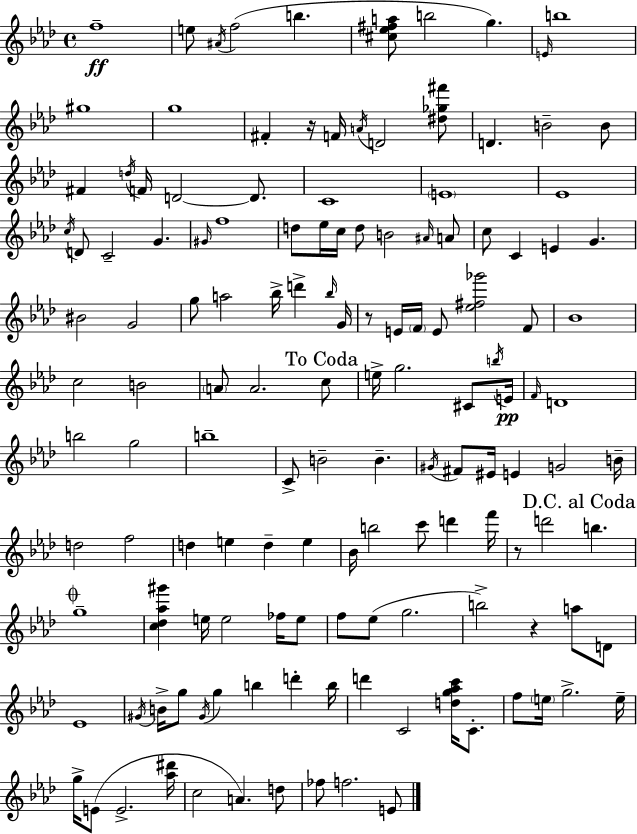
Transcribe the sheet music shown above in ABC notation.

X:1
T:
M:C
L:1/8
K:Ab
!ff!!tenuto!f8 | =e {/^A/2} (f4 =b3 | [^ce^f=a] =b4 g3) | {=E/2} =b8 |
^g8 | g8 | .^F2 z/2 =F/2 {/=A/2} =D4 [^d_g^f'] | =D3 !tenuto!=B4 =B |
^F2 {/=d/2} =F/2 =D4- =D3/2 | C8 | =E8 | E8 |
{/c/2} =D !tenuto!C4 G3 | {^G/2} f8 | =d e/2 c/2 =d =B4 {^A/2} =A | c C2 =E2 G3 |
^B4 G4 | g =a4 !accent!b/2 !accent!=d'2 {b/2} G/2 | z =E/2 F/2 =E [_e^f_g']4 =F | B8 |
c4 =B4 | =A =A6 c "^To Coda"| !accent!=e/2 g6 ^C {/=b/2} !pp!=E/2 | {F/2} =D8 |
=b4 g4 | !tenuto!=b8 | !accent!C !tenuto!=B4 !tenuto!=B3 | {/^G/2} ^F ^E/2 =E2 =G4 !tenuto!=B/2 |
=d4 f4 | =d2 =e2 !tenuto!=d2 =e2 | B/2 =b4 c' =d'2 f'/2 | z =d'4 =b3 "^D.C. al Coda"|
!coda!!tenuto!g8 | [cda^g']2 =e/2 =e4 _f/2 =e | f (e g6 | !accent!=b4) z2 =a =D |
E8 | {/^G/2} !accent!=B/2 =g {/^G/2} =g2 =b2 .=d'2 =b/2 | =d'2 C4 [=dgac']/2 .C3/2 | f =e/2 !accent!g6 !tenuto!=e/2 |
!accent!g/2 (=E !accent!=E6 [a^d']/2 | c4 =A3) =d | _f =f6 =E |]